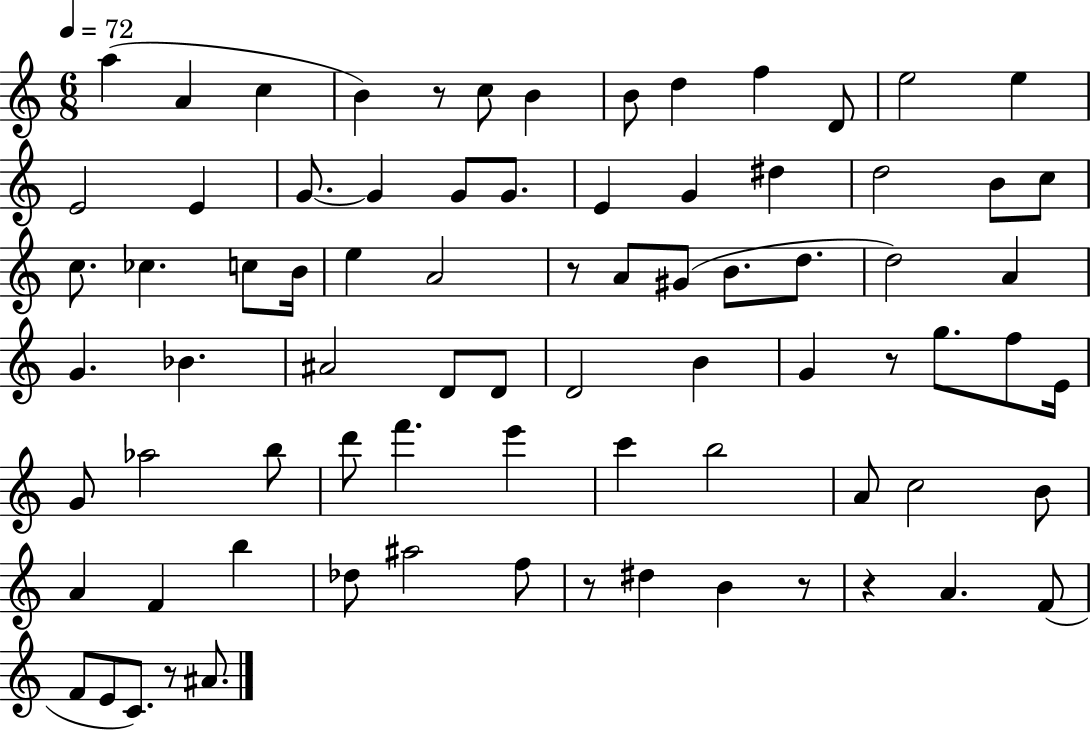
A5/q A4/q C5/q B4/q R/e C5/e B4/q B4/e D5/q F5/q D4/e E5/h E5/q E4/h E4/q G4/e. G4/q G4/e G4/e. E4/q G4/q D#5/q D5/h B4/e C5/e C5/e. Cb5/q. C5/e B4/s E5/q A4/h R/e A4/e G#4/e B4/e. D5/e. D5/h A4/q G4/q. Bb4/q. A#4/h D4/e D4/e D4/h B4/q G4/q R/e G5/e. F5/e E4/s G4/e Ab5/h B5/e D6/e F6/q. E6/q C6/q B5/h A4/e C5/h B4/e A4/q F4/q B5/q Db5/e A#5/h F5/e R/e D#5/q B4/q R/e R/q A4/q. F4/e F4/e E4/e C4/e. R/e A#4/e.